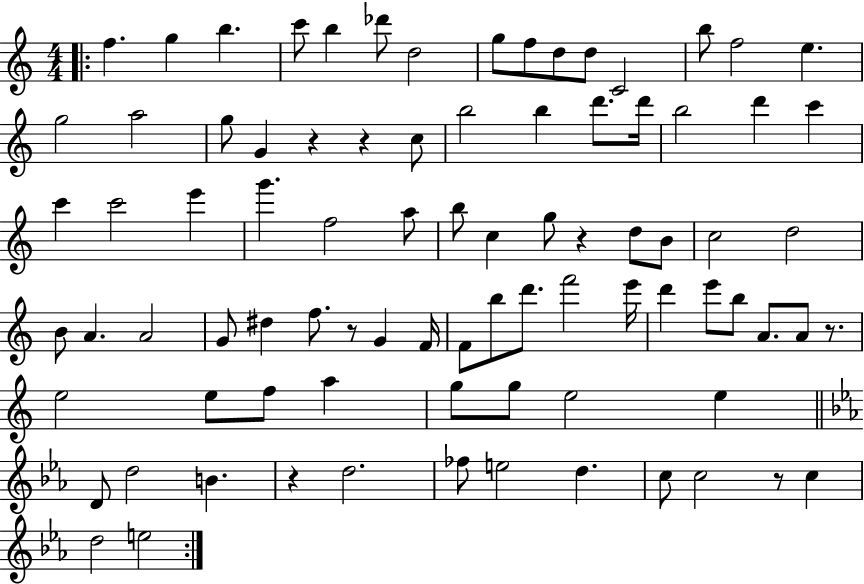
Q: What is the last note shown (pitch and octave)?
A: E5